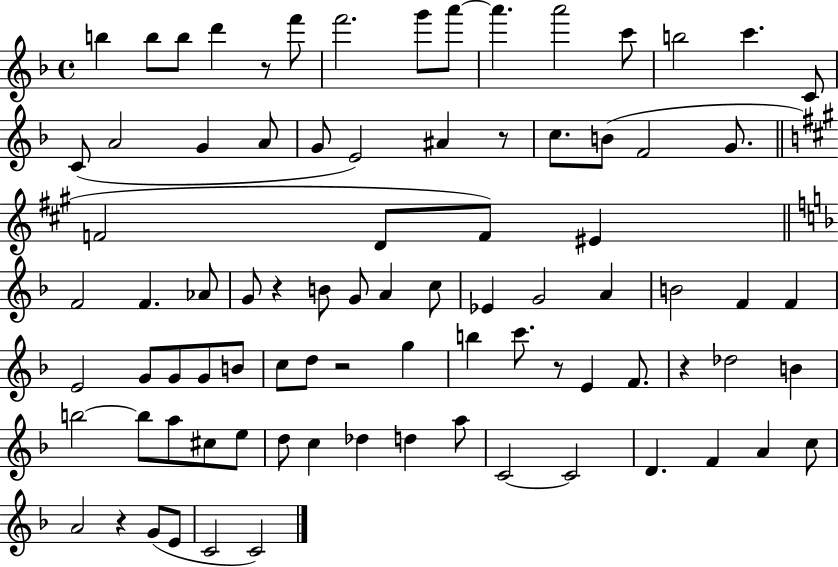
B5/q B5/e B5/e D6/q R/e F6/e F6/h. G6/e A6/e A6/q. A6/h C6/e B5/h C6/q. C4/e C4/e A4/h G4/q A4/e G4/e E4/h A#4/q R/e C5/e. B4/e F4/h G4/e. F4/h D4/e F4/e E#4/q F4/h F4/q. Ab4/e G4/e R/q B4/e G4/e A4/q C5/e Eb4/q G4/h A4/q B4/h F4/q F4/q E4/h G4/e G4/e G4/e B4/e C5/e D5/e R/h G5/q B5/q C6/e. R/e E4/q F4/e. R/q Db5/h B4/q B5/h B5/e A5/e C#5/e E5/e D5/e C5/q Db5/q D5/q A5/e C4/h C4/h D4/q. F4/q A4/q C5/e A4/h R/q G4/e E4/e C4/h C4/h